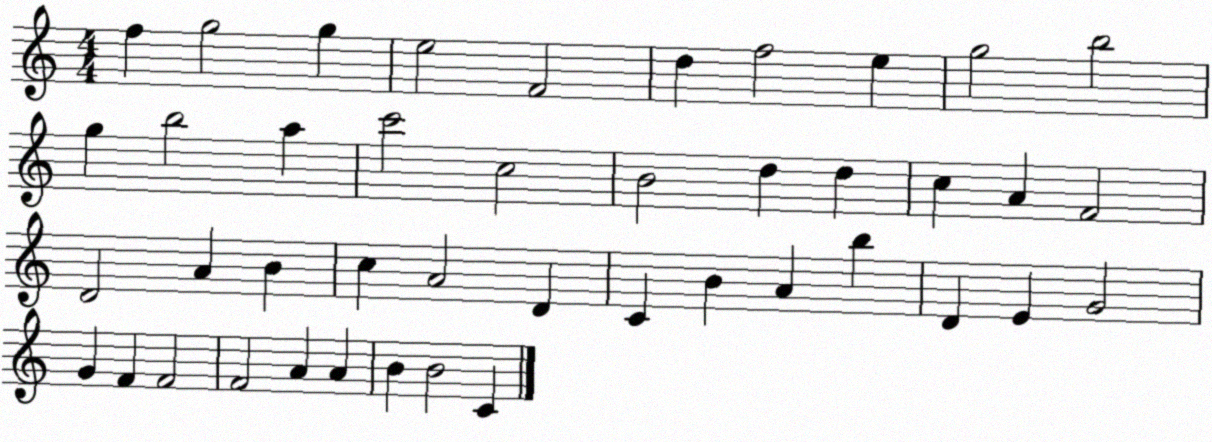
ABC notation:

X:1
T:
M:4/4
L:1/8
K:C
f2 g4 g2 | e4 F4 | d2 f4 e2 | g4 b4 |
g2 b4 a2 | c'4 c4 | B4 d2 d2 | c2 A2 F4 |
D4 A2 B2 | c2 A4 D2 | C2 B2 A2 b2 | D2 E2 G4 |
G2 F2 F4 | F4 A2 A2 | B2 B4 C2 |]